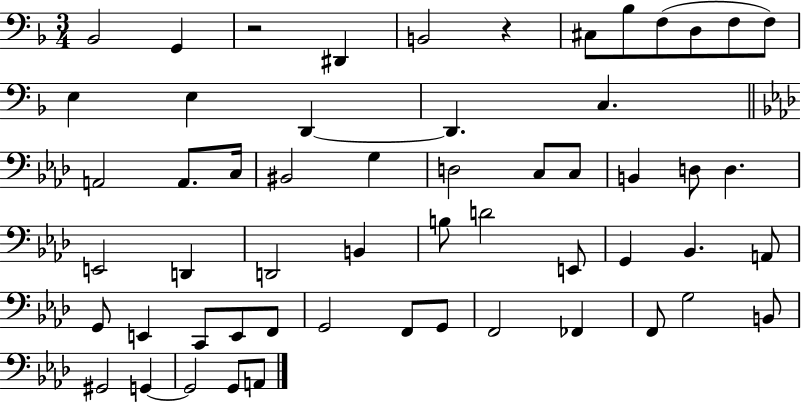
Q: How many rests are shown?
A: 2